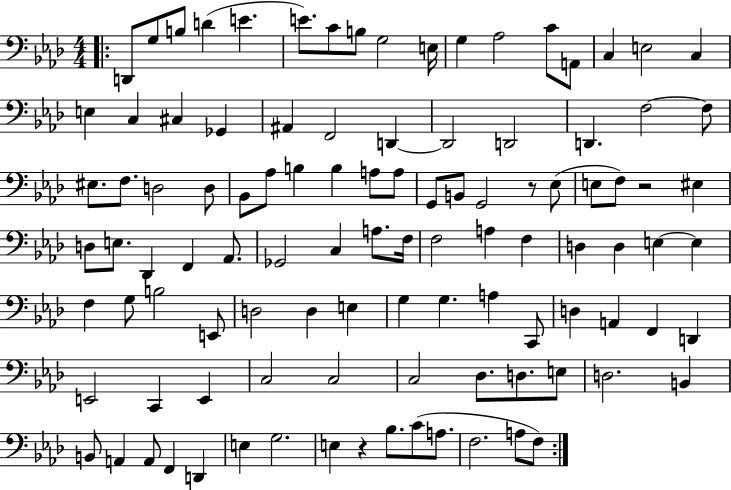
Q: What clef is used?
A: bass